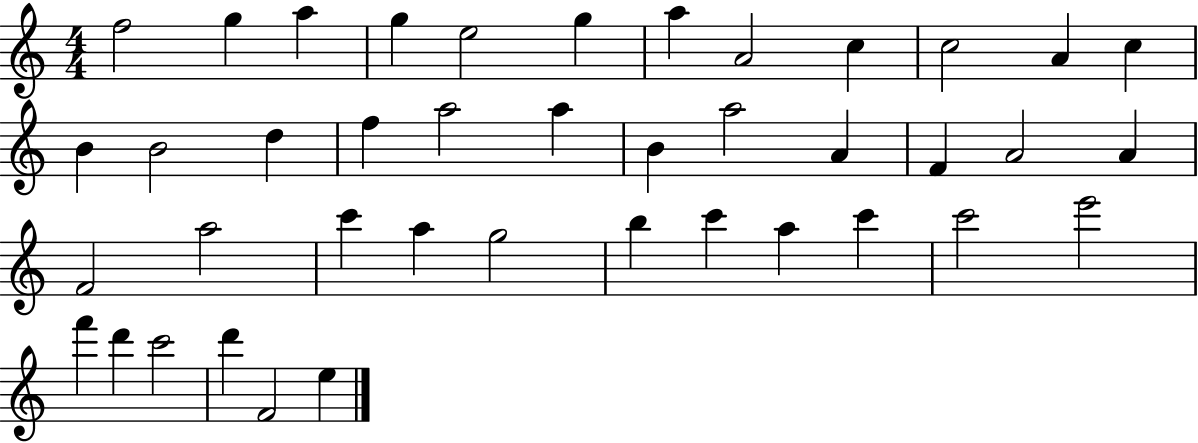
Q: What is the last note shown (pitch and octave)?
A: E5